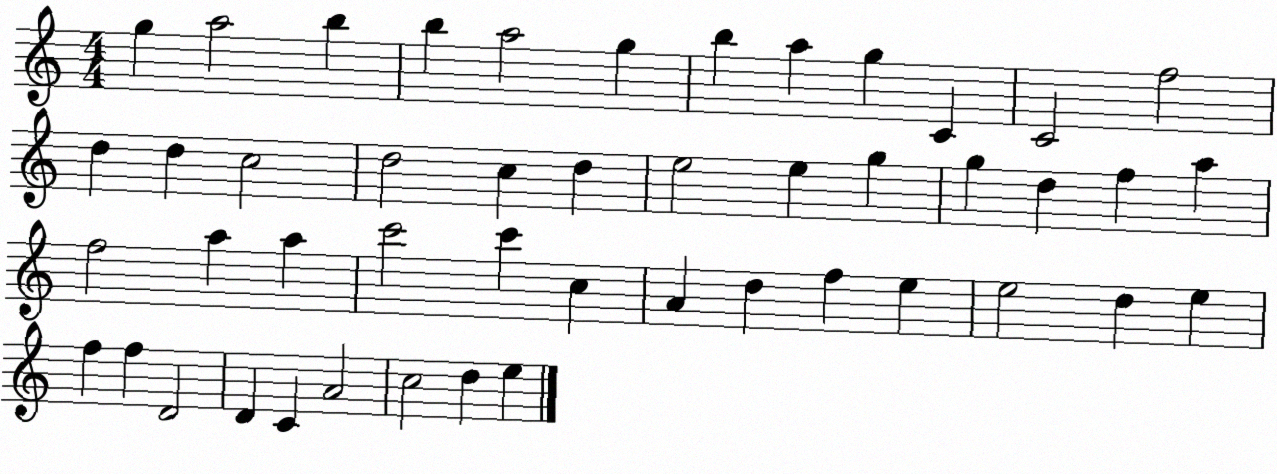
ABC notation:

X:1
T:
M:4/4
L:1/8
K:C
g2 a4 b2 | b2 a4 g2 | b2 a2 g2 C2 | C4 f4 |
d2 d2 c4 | d4 c2 d2 | e4 e2 g2 | g2 d2 f2 a2 |
f4 a2 a2 | c'4 c'2 c2 | A2 d2 f2 e2 | e4 d2 e2 |
f2 f2 D4 | D2 C2 A4 | c4 d2 e2 |]